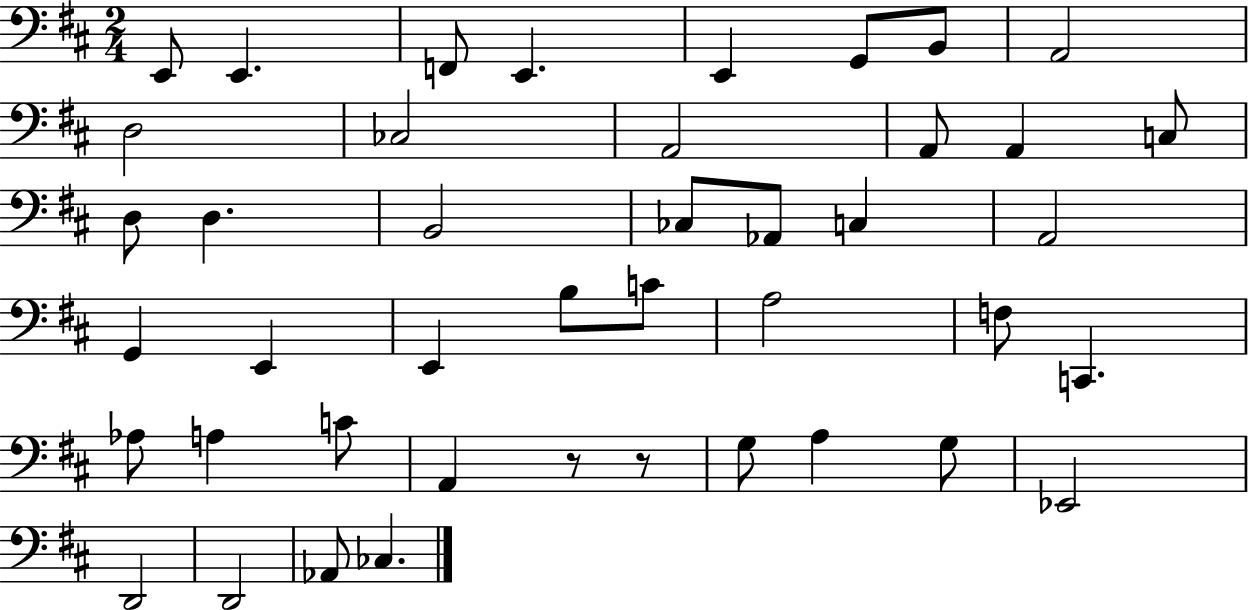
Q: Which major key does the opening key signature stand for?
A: D major